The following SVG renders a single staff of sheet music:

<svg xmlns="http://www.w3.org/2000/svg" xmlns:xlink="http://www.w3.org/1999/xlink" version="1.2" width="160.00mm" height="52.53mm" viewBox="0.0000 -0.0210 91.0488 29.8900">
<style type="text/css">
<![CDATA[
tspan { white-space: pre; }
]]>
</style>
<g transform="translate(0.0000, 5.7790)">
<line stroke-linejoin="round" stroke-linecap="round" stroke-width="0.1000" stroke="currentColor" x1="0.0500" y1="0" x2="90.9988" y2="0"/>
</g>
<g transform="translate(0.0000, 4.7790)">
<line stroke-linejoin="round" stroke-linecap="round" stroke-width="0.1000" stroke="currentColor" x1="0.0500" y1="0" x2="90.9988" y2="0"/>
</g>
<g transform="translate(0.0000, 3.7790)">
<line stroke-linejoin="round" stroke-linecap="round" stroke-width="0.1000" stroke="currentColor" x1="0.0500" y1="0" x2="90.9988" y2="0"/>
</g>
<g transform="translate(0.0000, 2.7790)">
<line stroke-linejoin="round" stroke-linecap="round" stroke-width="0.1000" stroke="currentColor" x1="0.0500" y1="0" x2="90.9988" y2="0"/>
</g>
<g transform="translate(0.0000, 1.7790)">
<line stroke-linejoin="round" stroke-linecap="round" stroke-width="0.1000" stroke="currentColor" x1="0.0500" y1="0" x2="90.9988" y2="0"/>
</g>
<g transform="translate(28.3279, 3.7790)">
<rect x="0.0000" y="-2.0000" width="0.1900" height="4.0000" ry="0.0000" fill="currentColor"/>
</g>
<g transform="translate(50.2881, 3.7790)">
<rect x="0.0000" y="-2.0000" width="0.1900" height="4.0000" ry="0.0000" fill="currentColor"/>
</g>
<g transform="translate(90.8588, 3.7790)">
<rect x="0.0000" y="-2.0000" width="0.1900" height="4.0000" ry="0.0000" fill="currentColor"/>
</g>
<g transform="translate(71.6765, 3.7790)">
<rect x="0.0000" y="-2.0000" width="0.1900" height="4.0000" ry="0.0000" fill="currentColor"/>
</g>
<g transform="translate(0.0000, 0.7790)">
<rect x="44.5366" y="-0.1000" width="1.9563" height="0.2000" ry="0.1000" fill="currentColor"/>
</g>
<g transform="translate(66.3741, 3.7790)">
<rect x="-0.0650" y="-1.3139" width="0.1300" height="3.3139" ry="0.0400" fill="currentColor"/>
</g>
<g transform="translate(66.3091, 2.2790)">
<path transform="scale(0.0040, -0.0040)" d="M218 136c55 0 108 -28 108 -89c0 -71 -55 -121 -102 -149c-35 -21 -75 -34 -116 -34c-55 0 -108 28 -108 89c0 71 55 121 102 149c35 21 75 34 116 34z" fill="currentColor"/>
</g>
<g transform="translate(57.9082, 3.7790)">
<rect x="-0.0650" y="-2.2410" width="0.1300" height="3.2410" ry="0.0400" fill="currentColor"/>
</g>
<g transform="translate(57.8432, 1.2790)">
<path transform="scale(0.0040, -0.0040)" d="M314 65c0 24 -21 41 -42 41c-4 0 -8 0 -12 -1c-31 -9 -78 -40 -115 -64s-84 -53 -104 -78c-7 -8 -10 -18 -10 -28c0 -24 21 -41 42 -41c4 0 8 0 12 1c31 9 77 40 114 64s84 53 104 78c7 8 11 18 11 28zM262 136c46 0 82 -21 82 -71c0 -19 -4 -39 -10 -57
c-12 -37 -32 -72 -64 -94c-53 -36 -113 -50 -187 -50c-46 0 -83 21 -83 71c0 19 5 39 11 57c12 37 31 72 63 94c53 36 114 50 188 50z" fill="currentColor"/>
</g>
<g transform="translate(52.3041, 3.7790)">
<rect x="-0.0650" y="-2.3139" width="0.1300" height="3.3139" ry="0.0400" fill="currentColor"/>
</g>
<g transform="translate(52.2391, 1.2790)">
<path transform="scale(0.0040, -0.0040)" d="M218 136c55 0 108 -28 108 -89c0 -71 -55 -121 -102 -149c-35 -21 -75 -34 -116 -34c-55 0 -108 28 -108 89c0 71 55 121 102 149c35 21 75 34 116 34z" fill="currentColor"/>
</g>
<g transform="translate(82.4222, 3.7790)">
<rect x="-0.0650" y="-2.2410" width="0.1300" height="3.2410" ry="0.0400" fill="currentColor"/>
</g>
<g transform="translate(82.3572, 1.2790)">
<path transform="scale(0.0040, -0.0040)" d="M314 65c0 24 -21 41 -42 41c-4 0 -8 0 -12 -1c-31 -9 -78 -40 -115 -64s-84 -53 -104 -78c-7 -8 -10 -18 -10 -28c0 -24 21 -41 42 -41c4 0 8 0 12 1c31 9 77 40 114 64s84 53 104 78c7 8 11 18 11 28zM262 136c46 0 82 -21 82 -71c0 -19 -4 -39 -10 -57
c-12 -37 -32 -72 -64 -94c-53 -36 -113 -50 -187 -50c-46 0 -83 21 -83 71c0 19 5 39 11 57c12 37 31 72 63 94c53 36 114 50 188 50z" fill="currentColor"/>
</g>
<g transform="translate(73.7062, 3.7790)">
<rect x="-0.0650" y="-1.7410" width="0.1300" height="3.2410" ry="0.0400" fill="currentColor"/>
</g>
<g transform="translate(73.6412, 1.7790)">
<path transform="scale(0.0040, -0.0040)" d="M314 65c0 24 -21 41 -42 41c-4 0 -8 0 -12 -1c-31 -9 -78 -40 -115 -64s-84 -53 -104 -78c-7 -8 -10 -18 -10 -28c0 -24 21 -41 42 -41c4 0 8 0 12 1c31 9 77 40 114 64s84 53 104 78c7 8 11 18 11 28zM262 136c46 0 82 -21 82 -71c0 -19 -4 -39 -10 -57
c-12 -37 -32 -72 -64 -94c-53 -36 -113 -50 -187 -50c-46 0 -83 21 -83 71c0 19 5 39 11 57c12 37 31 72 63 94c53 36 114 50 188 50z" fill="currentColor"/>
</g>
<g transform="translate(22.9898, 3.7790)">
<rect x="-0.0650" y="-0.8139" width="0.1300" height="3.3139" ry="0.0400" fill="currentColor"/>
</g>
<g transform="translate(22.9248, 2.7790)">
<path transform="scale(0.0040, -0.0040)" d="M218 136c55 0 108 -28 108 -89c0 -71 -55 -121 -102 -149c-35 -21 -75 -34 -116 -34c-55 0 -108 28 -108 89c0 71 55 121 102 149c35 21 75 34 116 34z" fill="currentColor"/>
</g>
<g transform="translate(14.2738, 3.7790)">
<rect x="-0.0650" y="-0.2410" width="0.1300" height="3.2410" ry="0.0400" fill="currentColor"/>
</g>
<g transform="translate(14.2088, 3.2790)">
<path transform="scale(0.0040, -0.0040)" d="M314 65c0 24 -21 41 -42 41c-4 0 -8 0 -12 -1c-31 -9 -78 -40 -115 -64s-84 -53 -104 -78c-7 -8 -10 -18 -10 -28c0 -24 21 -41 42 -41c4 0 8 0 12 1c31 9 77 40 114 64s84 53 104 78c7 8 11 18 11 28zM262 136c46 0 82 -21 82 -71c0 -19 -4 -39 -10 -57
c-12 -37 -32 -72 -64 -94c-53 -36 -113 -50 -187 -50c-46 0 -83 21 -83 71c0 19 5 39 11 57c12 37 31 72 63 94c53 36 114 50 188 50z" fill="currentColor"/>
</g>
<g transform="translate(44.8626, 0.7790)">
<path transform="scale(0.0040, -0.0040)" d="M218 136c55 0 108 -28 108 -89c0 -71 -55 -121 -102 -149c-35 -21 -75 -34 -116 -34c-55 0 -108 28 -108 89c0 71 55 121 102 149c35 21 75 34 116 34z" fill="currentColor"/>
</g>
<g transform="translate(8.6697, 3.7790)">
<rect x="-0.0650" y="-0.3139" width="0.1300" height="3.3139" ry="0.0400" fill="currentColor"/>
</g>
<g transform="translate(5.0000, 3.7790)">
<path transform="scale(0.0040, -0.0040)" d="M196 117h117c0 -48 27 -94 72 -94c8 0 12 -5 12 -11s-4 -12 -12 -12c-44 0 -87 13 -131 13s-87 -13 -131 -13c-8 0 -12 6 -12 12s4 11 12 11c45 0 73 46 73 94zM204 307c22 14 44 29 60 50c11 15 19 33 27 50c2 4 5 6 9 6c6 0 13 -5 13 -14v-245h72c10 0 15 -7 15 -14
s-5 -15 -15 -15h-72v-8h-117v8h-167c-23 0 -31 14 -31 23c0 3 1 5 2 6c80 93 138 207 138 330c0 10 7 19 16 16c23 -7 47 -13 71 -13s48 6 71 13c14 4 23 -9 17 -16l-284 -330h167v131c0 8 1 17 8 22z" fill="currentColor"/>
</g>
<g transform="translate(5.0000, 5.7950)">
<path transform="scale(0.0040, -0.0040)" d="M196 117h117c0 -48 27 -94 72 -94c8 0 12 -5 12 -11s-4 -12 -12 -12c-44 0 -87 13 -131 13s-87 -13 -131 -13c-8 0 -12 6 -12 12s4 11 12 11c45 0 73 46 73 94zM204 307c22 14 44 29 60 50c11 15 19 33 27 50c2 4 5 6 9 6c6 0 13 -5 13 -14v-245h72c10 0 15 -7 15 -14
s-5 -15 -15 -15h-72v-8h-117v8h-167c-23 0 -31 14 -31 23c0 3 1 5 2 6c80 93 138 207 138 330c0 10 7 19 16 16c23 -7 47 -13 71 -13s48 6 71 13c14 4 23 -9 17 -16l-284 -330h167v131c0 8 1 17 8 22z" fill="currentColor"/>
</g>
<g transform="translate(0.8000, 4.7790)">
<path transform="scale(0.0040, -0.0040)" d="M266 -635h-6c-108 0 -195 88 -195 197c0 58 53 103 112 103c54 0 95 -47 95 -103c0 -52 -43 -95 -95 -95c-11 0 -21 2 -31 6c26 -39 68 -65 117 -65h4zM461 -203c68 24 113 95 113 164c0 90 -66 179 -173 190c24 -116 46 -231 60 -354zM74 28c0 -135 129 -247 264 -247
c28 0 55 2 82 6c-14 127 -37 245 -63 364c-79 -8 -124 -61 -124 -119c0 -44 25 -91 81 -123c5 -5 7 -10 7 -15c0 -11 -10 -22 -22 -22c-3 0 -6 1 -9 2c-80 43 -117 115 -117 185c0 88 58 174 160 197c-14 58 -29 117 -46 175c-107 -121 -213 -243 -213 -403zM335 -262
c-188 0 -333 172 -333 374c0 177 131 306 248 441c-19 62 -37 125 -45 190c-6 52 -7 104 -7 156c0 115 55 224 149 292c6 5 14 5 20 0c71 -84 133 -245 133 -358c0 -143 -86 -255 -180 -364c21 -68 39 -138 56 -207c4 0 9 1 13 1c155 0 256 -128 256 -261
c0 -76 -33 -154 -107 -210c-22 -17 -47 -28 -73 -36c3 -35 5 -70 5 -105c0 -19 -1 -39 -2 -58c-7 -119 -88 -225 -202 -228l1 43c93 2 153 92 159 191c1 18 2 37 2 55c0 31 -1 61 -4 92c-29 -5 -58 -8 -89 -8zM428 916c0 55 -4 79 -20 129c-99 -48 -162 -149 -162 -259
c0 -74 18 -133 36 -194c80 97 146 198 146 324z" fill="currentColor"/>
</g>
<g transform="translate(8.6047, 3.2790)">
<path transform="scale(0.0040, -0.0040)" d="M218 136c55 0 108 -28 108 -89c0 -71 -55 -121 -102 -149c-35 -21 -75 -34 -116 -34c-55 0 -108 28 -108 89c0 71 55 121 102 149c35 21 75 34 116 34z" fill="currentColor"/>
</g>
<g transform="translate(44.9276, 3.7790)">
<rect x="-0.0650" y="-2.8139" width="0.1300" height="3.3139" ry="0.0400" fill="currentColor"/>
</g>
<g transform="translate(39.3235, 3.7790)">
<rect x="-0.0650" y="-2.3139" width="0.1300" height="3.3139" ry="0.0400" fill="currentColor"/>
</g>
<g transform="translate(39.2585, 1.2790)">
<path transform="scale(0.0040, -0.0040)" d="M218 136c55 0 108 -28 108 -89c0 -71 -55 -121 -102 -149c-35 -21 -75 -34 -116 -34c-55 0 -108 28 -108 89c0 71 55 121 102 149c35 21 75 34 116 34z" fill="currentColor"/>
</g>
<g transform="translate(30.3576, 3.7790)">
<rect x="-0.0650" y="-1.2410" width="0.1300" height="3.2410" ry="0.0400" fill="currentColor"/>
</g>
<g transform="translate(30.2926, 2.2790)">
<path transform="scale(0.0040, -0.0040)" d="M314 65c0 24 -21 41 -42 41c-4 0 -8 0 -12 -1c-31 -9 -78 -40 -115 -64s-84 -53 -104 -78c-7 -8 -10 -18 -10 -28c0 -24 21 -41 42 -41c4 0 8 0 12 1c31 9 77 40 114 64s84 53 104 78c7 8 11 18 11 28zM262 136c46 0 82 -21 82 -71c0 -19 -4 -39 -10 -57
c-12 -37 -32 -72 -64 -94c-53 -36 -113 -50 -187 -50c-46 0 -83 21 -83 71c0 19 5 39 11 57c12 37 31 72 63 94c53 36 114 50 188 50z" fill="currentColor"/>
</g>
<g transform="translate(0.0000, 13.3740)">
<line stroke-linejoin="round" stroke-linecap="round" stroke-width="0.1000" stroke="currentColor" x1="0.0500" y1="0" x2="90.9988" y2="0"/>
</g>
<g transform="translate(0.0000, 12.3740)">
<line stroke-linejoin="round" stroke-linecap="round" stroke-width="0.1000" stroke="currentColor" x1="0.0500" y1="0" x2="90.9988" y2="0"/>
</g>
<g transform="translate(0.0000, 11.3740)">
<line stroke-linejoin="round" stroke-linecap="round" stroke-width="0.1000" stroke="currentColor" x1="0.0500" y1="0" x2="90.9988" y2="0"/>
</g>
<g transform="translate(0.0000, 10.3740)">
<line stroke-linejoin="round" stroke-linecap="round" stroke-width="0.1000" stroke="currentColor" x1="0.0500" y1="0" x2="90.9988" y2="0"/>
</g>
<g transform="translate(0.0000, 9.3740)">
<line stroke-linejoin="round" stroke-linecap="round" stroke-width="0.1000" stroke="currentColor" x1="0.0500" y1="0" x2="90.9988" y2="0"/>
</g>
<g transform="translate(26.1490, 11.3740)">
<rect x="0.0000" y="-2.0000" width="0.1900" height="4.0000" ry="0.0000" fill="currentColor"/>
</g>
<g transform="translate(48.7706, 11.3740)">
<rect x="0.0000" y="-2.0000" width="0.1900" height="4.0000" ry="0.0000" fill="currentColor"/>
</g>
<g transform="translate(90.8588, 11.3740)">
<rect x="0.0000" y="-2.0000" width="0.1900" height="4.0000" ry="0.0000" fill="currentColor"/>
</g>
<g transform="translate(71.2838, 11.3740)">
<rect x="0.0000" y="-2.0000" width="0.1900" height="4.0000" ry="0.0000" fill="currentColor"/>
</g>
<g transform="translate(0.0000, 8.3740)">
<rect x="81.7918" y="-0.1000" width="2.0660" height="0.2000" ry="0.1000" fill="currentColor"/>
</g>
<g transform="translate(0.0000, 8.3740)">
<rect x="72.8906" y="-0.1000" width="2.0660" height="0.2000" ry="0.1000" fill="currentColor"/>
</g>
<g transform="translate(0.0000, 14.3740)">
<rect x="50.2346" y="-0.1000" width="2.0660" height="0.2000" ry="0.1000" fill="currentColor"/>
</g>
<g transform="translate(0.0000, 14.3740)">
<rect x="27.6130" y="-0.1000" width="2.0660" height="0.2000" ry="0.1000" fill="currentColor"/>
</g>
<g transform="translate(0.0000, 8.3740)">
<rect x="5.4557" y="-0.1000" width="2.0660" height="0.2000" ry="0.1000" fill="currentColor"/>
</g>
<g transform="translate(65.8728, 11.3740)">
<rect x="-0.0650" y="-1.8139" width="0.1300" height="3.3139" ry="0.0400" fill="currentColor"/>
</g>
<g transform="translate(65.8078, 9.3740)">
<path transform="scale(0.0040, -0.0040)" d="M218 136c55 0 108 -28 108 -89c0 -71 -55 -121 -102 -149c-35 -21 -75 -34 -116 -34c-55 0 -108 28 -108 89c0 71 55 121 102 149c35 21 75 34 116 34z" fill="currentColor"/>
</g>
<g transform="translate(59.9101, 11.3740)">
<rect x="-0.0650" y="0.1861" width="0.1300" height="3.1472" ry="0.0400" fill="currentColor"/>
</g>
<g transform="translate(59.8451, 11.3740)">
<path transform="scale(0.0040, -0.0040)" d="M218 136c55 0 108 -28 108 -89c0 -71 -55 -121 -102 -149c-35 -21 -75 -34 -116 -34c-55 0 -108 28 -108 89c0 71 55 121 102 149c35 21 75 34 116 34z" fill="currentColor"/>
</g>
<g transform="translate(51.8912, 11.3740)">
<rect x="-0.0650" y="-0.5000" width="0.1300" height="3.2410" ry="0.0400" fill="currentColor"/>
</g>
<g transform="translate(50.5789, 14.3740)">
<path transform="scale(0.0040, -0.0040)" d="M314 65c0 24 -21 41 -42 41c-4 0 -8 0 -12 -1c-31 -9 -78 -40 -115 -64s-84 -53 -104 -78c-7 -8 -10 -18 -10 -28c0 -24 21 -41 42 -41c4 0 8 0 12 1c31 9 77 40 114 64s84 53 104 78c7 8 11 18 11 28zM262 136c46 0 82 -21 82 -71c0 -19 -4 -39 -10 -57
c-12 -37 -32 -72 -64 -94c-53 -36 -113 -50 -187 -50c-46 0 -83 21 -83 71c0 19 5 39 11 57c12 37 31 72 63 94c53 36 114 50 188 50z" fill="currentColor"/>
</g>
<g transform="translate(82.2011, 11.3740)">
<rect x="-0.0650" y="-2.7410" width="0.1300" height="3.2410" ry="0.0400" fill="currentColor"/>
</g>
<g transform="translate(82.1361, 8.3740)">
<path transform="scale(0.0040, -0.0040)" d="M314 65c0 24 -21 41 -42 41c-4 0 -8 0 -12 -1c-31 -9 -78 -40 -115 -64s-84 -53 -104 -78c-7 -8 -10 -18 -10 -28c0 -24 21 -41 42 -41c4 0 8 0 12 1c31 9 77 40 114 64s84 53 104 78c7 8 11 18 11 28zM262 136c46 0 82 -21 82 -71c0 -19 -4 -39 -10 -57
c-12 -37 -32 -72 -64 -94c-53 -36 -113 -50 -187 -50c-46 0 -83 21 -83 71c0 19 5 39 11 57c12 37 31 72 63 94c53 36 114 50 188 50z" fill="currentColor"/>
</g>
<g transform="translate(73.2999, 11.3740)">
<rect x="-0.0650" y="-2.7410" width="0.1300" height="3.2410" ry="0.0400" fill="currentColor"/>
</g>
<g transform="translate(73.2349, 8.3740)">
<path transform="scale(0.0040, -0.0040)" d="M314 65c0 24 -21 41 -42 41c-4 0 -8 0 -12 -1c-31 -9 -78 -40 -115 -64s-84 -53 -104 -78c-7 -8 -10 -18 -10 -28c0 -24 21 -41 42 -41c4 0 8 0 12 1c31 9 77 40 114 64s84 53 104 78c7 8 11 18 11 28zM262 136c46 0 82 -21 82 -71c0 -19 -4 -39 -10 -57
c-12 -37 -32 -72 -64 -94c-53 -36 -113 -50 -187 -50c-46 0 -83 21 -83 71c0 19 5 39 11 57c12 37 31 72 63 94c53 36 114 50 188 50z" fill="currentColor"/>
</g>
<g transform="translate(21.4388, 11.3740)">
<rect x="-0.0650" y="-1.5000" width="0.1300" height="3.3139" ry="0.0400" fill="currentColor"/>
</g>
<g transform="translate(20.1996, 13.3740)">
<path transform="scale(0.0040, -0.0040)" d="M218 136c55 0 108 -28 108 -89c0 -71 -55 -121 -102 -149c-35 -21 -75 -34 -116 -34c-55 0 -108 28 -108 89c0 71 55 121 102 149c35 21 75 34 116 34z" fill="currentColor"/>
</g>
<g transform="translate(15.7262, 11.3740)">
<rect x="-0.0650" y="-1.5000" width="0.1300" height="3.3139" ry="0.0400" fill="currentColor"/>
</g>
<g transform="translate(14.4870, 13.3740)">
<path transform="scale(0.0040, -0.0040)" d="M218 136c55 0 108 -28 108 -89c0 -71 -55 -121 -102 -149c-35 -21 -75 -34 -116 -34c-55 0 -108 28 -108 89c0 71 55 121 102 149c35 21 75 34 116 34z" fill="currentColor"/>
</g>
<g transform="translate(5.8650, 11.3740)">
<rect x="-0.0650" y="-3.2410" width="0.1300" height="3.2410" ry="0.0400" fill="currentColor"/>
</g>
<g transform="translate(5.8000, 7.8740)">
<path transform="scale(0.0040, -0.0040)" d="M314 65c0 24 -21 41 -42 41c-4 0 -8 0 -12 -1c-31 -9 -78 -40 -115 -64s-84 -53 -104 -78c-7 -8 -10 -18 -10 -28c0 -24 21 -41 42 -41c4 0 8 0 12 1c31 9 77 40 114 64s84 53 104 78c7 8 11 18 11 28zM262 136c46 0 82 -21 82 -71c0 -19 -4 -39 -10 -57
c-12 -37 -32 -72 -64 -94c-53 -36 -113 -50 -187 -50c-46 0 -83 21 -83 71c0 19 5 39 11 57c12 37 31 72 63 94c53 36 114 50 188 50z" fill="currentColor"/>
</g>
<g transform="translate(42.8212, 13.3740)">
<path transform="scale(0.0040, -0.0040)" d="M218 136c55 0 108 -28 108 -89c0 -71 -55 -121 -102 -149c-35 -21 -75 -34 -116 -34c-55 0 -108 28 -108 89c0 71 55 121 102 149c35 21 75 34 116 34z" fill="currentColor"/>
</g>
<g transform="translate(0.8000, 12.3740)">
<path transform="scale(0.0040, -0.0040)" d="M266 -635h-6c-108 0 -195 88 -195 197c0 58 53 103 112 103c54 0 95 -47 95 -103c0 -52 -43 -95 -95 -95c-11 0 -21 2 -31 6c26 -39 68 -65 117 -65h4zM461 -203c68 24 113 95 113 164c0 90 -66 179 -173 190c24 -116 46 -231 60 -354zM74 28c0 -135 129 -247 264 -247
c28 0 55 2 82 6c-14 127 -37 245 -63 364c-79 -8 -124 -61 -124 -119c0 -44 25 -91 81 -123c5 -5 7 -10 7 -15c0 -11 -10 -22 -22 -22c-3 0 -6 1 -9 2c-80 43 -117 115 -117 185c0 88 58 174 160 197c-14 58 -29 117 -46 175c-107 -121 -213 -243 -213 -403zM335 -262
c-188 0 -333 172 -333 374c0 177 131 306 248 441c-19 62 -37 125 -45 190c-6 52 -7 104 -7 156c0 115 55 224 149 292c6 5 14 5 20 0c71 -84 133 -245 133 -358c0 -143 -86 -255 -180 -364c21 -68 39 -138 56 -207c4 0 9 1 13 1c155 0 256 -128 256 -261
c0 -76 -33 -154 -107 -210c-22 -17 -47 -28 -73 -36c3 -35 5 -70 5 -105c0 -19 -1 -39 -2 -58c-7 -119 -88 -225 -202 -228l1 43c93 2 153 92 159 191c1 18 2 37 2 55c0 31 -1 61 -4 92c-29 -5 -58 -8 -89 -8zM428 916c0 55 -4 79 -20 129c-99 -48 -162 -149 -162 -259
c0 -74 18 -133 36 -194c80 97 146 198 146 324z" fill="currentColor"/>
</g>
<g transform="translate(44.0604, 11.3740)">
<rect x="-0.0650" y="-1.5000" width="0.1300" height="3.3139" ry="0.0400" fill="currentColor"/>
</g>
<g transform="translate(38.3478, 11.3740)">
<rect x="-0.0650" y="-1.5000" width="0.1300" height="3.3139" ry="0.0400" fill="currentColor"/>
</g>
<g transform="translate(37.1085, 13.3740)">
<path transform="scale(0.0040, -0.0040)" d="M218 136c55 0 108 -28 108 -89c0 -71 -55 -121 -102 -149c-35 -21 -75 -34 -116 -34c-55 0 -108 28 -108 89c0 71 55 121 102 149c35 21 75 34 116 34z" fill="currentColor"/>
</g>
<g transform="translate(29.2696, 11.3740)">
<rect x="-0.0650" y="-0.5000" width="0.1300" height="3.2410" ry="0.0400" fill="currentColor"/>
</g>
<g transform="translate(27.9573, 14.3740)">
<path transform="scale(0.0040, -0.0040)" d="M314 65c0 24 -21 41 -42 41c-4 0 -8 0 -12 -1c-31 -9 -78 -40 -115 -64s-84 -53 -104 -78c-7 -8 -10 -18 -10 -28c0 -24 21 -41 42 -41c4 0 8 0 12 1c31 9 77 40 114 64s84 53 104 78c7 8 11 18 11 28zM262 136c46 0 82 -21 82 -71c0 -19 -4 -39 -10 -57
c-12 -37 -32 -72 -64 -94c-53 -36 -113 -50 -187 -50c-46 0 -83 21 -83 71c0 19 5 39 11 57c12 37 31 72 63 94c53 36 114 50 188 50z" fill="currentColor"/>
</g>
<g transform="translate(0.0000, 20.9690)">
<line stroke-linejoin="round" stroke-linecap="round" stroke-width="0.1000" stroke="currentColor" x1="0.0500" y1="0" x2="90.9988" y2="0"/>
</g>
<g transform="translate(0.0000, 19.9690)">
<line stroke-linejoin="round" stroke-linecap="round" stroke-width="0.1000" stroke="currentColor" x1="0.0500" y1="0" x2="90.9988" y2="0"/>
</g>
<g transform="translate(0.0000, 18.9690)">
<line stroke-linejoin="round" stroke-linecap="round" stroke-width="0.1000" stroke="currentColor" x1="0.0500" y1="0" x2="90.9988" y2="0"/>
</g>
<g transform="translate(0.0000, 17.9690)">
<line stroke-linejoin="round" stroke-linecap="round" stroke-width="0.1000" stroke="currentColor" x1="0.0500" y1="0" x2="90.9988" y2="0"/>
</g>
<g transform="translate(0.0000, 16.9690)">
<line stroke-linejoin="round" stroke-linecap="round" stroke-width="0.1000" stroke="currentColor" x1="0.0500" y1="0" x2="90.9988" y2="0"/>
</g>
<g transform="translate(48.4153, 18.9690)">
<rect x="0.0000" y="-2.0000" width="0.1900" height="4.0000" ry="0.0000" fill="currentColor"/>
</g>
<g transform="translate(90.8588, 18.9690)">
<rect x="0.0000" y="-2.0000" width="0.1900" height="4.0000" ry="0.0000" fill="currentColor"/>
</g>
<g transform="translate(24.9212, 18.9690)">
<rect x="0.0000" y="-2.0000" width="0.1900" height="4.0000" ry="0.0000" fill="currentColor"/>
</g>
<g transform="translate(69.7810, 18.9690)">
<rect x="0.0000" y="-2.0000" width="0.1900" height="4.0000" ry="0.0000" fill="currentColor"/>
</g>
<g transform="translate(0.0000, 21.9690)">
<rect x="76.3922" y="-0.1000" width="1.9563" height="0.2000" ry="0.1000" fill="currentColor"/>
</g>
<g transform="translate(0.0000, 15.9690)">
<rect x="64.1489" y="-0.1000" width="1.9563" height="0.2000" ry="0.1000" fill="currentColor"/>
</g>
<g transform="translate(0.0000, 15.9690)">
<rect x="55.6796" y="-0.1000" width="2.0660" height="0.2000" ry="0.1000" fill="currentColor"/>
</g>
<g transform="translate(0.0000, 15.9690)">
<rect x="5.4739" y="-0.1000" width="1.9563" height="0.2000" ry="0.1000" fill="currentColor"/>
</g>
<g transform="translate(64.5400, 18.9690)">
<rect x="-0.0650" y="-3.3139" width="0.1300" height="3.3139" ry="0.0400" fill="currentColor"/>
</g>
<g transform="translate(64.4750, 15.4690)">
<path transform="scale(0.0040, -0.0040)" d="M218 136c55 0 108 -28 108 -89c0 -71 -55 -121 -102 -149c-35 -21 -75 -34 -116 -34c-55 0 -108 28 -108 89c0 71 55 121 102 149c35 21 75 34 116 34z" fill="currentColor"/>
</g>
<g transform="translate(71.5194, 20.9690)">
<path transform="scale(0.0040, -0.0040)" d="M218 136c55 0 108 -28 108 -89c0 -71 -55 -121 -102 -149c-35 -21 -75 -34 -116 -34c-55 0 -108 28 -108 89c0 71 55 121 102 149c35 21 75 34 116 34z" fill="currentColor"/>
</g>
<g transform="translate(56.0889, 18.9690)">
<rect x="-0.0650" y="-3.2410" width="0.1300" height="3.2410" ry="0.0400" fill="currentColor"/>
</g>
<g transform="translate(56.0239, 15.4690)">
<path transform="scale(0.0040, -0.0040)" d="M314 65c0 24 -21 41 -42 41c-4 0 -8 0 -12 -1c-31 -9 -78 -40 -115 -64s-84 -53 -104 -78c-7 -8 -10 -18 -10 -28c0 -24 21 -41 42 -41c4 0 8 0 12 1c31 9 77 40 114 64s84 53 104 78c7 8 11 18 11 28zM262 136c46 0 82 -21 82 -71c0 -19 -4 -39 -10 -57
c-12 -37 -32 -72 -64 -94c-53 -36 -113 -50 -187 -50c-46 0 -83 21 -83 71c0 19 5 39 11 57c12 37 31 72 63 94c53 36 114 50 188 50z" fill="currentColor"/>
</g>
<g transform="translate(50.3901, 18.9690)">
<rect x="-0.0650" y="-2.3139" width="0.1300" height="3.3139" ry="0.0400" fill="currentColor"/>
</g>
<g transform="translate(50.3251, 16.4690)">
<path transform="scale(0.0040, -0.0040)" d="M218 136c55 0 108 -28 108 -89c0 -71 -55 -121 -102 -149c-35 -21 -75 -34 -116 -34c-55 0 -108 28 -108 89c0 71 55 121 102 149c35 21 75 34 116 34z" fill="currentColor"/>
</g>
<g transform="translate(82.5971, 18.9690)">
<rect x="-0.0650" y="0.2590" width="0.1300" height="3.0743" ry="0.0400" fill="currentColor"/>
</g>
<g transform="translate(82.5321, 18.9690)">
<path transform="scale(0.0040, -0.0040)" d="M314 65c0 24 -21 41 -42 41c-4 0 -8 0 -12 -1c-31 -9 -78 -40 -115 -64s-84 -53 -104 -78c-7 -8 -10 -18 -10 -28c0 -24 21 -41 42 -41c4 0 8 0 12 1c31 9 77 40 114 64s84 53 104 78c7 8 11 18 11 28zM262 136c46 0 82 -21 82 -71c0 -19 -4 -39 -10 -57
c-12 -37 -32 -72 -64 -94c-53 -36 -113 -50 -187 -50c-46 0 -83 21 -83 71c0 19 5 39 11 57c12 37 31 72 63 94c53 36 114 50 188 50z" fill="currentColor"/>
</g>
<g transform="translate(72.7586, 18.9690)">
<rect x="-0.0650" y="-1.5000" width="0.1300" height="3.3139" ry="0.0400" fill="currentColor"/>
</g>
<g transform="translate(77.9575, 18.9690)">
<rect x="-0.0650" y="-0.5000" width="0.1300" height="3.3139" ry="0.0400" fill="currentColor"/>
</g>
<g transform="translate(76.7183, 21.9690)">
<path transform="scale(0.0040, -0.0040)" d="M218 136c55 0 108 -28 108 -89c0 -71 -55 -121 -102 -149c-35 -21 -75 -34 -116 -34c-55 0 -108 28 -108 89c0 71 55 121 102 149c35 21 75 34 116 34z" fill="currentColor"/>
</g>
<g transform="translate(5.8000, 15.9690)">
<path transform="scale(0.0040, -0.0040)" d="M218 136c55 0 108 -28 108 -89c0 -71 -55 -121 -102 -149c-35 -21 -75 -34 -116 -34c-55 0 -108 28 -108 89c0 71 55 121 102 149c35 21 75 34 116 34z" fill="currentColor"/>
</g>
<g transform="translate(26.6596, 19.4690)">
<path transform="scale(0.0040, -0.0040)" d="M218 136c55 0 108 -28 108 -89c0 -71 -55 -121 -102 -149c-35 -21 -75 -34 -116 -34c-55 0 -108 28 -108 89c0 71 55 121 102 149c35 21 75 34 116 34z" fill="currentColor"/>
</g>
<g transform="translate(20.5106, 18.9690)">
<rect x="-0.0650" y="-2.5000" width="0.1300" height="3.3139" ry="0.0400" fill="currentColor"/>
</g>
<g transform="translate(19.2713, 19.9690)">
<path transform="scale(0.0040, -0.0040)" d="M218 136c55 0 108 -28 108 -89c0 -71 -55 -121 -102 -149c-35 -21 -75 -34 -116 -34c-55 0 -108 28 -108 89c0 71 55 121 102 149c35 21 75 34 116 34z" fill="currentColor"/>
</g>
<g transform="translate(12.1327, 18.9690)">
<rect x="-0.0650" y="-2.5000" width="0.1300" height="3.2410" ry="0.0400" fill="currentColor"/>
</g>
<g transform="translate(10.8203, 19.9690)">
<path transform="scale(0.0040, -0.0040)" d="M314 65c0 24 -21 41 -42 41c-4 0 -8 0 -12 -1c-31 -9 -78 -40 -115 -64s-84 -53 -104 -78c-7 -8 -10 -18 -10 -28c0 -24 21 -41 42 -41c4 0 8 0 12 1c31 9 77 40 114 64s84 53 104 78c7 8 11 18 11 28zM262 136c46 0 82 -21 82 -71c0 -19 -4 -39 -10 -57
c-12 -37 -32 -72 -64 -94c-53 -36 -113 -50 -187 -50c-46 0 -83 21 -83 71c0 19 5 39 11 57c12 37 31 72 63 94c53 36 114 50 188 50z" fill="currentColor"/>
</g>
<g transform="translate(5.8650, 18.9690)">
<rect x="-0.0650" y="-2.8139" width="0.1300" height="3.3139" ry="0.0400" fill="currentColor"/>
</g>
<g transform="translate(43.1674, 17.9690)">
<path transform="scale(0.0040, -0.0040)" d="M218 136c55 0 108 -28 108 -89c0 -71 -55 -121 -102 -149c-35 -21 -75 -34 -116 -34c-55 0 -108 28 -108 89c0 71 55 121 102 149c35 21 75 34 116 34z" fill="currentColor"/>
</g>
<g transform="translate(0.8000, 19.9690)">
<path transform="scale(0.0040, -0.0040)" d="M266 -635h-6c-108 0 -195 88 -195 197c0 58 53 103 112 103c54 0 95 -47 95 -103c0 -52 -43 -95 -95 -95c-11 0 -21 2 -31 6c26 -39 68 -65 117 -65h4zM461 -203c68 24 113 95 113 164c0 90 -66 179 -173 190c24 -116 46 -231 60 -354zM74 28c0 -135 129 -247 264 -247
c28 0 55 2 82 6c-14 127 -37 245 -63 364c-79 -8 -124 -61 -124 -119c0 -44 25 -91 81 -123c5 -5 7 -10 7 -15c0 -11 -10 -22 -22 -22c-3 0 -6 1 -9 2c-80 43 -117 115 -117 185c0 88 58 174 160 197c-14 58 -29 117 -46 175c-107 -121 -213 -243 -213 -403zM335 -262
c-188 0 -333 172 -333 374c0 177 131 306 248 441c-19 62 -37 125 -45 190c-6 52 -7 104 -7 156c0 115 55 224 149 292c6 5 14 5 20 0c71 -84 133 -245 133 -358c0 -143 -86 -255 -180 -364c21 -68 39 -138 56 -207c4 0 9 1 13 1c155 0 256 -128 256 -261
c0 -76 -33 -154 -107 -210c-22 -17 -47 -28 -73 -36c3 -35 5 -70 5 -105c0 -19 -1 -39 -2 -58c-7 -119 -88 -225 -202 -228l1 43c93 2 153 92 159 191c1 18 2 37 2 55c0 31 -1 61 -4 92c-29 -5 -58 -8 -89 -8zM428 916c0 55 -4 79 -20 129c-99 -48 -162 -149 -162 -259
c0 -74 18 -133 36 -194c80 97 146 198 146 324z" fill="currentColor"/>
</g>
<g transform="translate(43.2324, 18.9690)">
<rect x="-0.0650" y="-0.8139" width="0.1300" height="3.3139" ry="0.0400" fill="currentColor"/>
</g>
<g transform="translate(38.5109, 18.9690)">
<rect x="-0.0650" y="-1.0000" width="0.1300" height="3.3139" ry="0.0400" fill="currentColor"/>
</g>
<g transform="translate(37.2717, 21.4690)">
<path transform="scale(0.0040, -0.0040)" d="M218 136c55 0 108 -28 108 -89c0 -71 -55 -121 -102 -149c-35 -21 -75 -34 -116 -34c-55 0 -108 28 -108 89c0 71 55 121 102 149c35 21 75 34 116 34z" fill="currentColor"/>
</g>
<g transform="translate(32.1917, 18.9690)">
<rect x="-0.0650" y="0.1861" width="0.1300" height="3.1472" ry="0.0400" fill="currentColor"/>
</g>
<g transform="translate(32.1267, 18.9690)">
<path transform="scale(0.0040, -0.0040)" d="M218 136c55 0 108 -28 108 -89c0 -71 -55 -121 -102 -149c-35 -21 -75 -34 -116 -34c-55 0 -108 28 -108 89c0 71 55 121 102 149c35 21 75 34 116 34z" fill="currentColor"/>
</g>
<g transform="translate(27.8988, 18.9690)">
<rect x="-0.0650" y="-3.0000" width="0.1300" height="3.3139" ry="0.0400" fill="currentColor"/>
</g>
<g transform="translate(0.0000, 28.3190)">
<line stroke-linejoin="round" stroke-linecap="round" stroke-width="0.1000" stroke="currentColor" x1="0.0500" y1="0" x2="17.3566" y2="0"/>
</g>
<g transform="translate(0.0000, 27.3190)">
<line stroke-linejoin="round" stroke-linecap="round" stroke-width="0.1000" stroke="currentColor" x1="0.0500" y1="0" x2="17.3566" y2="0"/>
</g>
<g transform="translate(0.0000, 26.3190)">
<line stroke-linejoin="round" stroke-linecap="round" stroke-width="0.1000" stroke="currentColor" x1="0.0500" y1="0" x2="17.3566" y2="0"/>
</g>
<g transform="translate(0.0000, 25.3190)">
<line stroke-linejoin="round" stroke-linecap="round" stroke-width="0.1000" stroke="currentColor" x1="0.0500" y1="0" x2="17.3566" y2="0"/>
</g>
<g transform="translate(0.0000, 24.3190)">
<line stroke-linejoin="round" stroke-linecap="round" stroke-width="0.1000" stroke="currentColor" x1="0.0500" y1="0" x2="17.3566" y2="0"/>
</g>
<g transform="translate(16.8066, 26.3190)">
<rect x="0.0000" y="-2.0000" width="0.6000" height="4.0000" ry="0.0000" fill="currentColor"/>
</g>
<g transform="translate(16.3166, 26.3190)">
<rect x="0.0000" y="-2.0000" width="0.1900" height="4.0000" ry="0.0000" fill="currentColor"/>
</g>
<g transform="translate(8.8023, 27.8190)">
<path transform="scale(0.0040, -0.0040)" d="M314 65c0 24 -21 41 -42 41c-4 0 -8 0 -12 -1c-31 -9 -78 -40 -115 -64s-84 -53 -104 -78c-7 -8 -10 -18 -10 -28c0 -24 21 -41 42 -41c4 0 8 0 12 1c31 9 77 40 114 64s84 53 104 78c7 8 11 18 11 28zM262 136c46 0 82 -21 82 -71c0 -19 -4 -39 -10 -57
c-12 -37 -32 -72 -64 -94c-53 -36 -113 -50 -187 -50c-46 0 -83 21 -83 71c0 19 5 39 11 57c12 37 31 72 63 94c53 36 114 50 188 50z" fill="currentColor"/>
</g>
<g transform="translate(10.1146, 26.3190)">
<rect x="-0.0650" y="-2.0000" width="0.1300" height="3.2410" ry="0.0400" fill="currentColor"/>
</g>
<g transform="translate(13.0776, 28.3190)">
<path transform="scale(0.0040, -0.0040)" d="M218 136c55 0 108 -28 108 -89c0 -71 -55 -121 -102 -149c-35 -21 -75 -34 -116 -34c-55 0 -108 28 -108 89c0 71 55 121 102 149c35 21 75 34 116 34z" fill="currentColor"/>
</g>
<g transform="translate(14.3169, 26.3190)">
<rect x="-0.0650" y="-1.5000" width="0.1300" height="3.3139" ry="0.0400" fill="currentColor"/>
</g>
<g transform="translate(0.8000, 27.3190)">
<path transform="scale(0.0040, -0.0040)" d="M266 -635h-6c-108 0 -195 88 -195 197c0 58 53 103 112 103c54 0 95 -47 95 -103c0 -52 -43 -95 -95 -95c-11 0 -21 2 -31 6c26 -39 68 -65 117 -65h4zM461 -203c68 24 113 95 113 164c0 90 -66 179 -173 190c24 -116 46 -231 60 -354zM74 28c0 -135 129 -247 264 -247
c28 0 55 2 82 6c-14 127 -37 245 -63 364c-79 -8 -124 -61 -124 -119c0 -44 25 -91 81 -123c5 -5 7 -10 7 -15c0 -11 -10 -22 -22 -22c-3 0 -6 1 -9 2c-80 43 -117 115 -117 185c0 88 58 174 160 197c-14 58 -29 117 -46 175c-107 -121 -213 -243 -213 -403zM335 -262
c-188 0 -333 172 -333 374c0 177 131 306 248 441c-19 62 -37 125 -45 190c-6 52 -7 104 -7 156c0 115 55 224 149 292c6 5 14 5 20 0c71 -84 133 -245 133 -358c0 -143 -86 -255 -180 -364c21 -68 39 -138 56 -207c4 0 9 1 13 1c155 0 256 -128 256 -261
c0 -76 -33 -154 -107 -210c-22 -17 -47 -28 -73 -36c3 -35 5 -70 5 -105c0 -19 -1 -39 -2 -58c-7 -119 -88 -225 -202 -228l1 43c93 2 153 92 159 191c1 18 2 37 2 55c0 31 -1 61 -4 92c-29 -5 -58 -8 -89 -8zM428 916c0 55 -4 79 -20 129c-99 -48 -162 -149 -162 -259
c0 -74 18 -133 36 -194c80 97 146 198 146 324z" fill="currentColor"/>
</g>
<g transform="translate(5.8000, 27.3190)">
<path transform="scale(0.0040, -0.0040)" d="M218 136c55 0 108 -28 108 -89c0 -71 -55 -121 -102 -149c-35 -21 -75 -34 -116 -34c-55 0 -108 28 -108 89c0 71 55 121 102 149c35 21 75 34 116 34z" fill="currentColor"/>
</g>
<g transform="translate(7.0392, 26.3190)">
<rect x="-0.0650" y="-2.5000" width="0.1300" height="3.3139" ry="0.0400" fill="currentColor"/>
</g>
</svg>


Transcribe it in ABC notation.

X:1
T:
M:4/4
L:1/8
K:C
c2 c4 d2 | e4 g2 a2 | g2 g4 e2 | f4 g4 |
b4 E2 E2 | C4 E2 E2 | C4 B2 f2 | a4 a4 |
a2 G4 G2 | A2 B2 D2 d2 | g2 b4 b2 | E2 C2 B4 |
G2 F4 E2 |]